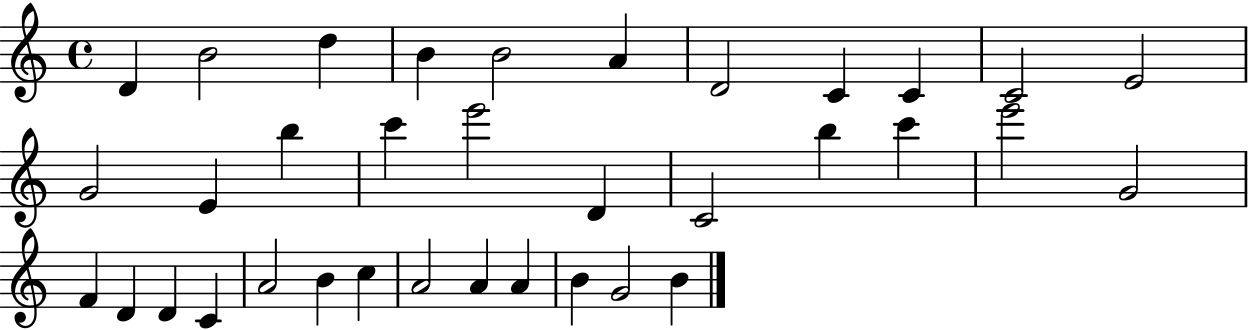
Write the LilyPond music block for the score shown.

{
  \clef treble
  \time 4/4
  \defaultTimeSignature
  \key c \major
  d'4 b'2 d''4 | b'4 b'2 a'4 | d'2 c'4 c'4 | c'2 e'2 | \break g'2 e'4 b''4 | c'''4 e'''2 d'4 | c'2 b''4 c'''4 | e'''2 g'2 | \break f'4 d'4 d'4 c'4 | a'2 b'4 c''4 | a'2 a'4 a'4 | b'4 g'2 b'4 | \break \bar "|."
}